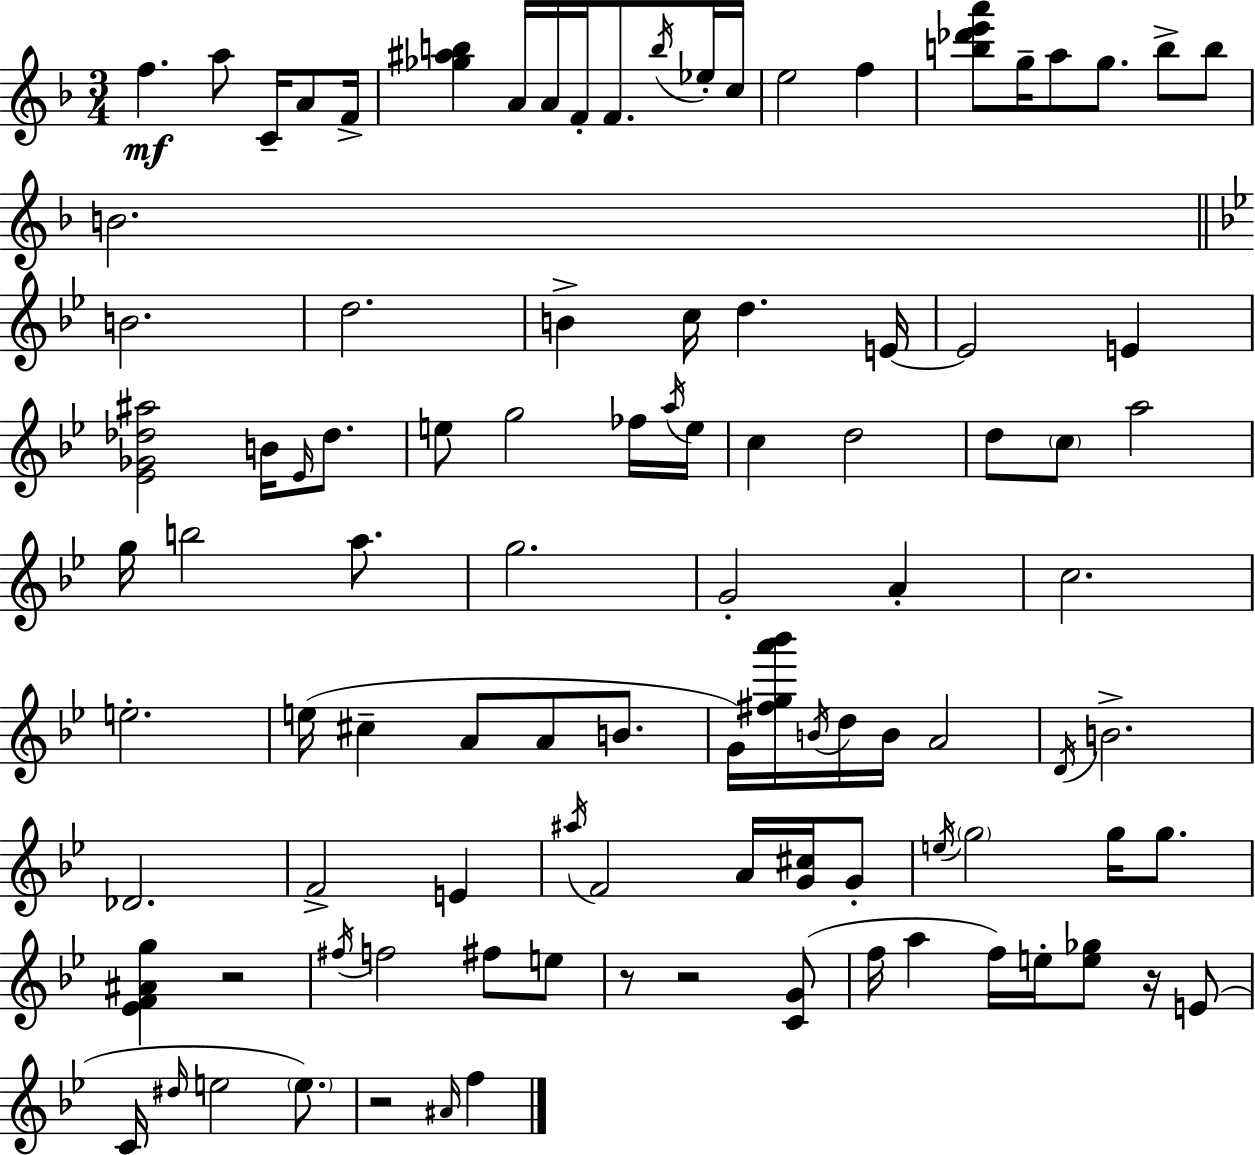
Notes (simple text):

F5/q. A5/e C4/s A4/e F4/s [Gb5,A#5,B5]/q A4/s A4/s F4/s F4/e. {B5/s} Eb5/s C5/s E5/h F5/q [B5,Db6,E6,A6]/e G5/s A5/e G5/e. B5/e B5/e B4/h. B4/h. D5/h. B4/q C5/s D5/q. E4/s E4/h E4/q [Eb4,Gb4,Db5,A#5]/h B4/s {Eb4/s} Db5/e. E5/e G5/h Fb5/s {A5/s} E5/s C5/q D5/h D5/e C5/e A5/h G5/s B5/h A5/e. G5/h. G4/h A4/q C5/h. E5/h. E5/s C#5/q A4/e A4/e B4/e. G4/s [F#5,G5,A6,Bb6]/s {B4/s} D5/s B4/s A4/h {D4/s} B4/h. Db4/h. F4/h E4/q {A#5/s} F4/h A4/s [G4,C#5]/s G4/e {E5/s} G5/h G5/s G5/e. [Eb4,F4,A#4,G5]/q R/h {F#5/s} F5/h F#5/e E5/e R/e R/h [C4,G4]/e F5/s A5/q F5/s E5/s [E5,Gb5]/e R/s E4/e C4/s {D#5/s} E5/h E5/e. R/h {A#4/s} F5/q